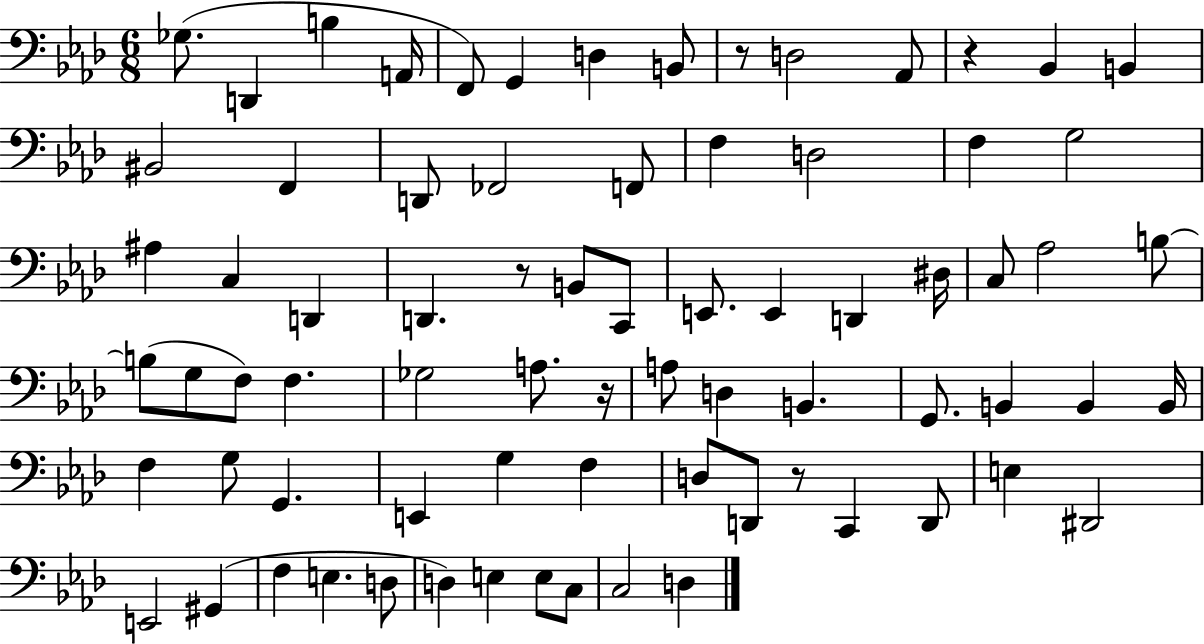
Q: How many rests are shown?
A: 5